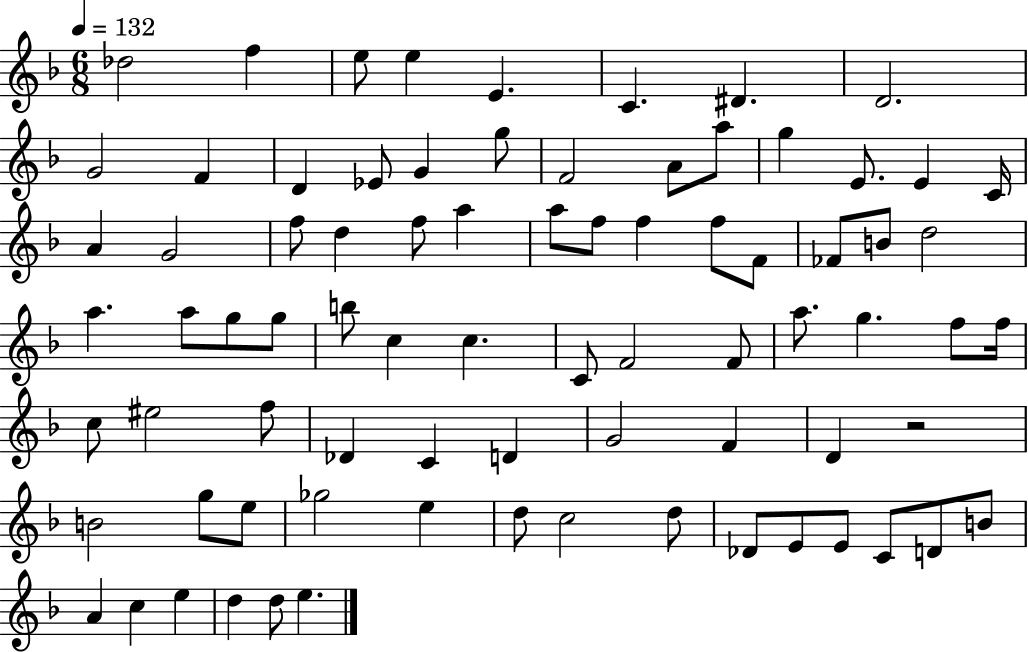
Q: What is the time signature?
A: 6/8